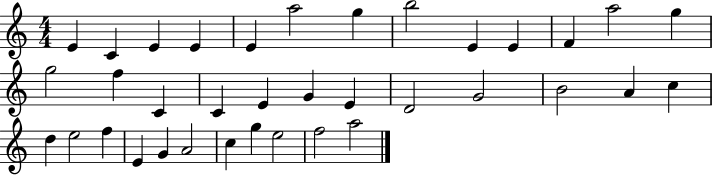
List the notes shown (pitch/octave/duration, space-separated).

E4/q C4/q E4/q E4/q E4/q A5/h G5/q B5/h E4/q E4/q F4/q A5/h G5/q G5/h F5/q C4/q C4/q E4/q G4/q E4/q D4/h G4/h B4/h A4/q C5/q D5/q E5/h F5/q E4/q G4/q A4/h C5/q G5/q E5/h F5/h A5/h